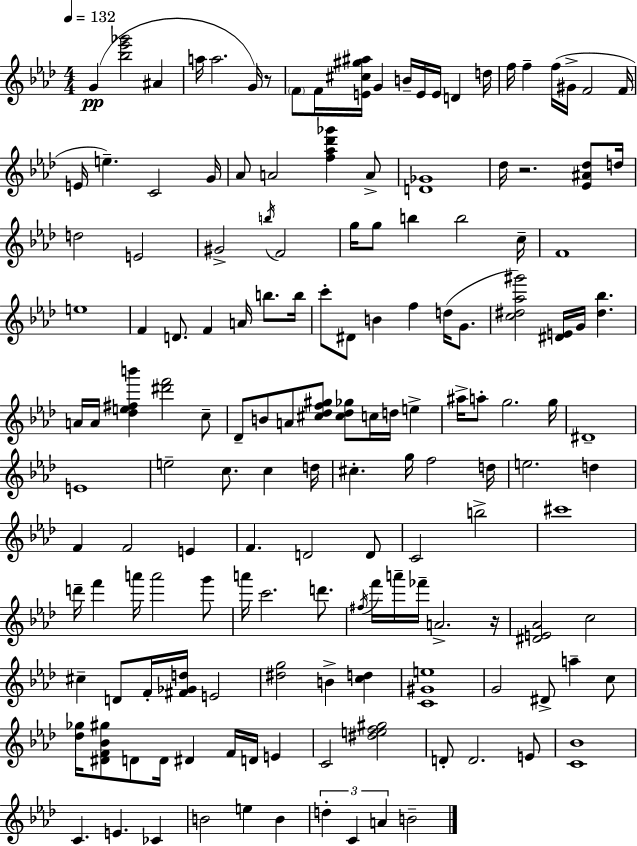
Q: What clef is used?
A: treble